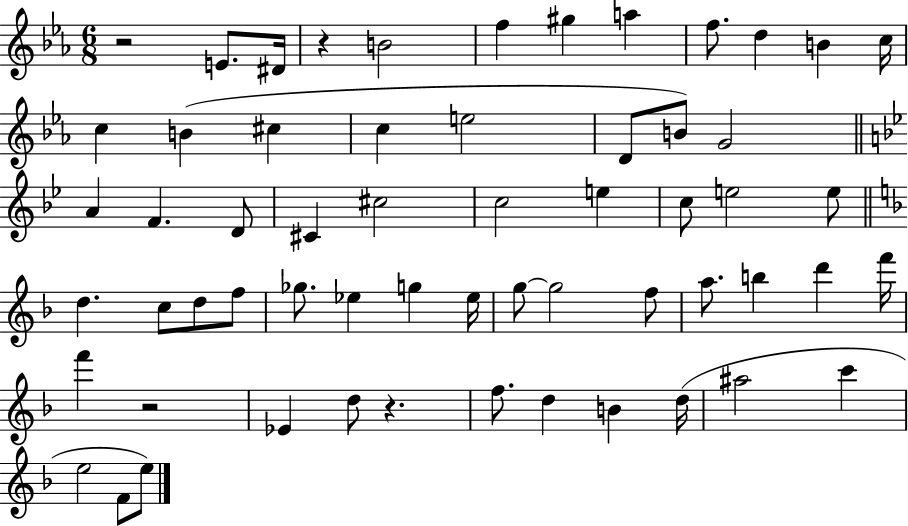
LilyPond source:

{
  \clef treble
  \numericTimeSignature
  \time 6/8
  \key ees \major
  r2 e'8. dis'16 | r4 b'2 | f''4 gis''4 a''4 | f''8. d''4 b'4 c''16 | \break c''4 b'4( cis''4 | c''4 e''2 | d'8 b'8) g'2 | \bar "||" \break \key bes \major a'4 f'4. d'8 | cis'4 cis''2 | c''2 e''4 | c''8 e''2 e''8 | \break \bar "||" \break \key d \minor d''4. c''8 d''8 f''8 | ges''8. ees''4 g''4 ees''16 | g''8~ g''2 f''8 | a''8. b''4 d'''4 f'''16 | \break f'''4 r2 | ees'4 d''8 r4. | f''8. d''4 b'4 d''16( | ais''2 c'''4 | \break e''2 f'8 e''8) | \bar "|."
}